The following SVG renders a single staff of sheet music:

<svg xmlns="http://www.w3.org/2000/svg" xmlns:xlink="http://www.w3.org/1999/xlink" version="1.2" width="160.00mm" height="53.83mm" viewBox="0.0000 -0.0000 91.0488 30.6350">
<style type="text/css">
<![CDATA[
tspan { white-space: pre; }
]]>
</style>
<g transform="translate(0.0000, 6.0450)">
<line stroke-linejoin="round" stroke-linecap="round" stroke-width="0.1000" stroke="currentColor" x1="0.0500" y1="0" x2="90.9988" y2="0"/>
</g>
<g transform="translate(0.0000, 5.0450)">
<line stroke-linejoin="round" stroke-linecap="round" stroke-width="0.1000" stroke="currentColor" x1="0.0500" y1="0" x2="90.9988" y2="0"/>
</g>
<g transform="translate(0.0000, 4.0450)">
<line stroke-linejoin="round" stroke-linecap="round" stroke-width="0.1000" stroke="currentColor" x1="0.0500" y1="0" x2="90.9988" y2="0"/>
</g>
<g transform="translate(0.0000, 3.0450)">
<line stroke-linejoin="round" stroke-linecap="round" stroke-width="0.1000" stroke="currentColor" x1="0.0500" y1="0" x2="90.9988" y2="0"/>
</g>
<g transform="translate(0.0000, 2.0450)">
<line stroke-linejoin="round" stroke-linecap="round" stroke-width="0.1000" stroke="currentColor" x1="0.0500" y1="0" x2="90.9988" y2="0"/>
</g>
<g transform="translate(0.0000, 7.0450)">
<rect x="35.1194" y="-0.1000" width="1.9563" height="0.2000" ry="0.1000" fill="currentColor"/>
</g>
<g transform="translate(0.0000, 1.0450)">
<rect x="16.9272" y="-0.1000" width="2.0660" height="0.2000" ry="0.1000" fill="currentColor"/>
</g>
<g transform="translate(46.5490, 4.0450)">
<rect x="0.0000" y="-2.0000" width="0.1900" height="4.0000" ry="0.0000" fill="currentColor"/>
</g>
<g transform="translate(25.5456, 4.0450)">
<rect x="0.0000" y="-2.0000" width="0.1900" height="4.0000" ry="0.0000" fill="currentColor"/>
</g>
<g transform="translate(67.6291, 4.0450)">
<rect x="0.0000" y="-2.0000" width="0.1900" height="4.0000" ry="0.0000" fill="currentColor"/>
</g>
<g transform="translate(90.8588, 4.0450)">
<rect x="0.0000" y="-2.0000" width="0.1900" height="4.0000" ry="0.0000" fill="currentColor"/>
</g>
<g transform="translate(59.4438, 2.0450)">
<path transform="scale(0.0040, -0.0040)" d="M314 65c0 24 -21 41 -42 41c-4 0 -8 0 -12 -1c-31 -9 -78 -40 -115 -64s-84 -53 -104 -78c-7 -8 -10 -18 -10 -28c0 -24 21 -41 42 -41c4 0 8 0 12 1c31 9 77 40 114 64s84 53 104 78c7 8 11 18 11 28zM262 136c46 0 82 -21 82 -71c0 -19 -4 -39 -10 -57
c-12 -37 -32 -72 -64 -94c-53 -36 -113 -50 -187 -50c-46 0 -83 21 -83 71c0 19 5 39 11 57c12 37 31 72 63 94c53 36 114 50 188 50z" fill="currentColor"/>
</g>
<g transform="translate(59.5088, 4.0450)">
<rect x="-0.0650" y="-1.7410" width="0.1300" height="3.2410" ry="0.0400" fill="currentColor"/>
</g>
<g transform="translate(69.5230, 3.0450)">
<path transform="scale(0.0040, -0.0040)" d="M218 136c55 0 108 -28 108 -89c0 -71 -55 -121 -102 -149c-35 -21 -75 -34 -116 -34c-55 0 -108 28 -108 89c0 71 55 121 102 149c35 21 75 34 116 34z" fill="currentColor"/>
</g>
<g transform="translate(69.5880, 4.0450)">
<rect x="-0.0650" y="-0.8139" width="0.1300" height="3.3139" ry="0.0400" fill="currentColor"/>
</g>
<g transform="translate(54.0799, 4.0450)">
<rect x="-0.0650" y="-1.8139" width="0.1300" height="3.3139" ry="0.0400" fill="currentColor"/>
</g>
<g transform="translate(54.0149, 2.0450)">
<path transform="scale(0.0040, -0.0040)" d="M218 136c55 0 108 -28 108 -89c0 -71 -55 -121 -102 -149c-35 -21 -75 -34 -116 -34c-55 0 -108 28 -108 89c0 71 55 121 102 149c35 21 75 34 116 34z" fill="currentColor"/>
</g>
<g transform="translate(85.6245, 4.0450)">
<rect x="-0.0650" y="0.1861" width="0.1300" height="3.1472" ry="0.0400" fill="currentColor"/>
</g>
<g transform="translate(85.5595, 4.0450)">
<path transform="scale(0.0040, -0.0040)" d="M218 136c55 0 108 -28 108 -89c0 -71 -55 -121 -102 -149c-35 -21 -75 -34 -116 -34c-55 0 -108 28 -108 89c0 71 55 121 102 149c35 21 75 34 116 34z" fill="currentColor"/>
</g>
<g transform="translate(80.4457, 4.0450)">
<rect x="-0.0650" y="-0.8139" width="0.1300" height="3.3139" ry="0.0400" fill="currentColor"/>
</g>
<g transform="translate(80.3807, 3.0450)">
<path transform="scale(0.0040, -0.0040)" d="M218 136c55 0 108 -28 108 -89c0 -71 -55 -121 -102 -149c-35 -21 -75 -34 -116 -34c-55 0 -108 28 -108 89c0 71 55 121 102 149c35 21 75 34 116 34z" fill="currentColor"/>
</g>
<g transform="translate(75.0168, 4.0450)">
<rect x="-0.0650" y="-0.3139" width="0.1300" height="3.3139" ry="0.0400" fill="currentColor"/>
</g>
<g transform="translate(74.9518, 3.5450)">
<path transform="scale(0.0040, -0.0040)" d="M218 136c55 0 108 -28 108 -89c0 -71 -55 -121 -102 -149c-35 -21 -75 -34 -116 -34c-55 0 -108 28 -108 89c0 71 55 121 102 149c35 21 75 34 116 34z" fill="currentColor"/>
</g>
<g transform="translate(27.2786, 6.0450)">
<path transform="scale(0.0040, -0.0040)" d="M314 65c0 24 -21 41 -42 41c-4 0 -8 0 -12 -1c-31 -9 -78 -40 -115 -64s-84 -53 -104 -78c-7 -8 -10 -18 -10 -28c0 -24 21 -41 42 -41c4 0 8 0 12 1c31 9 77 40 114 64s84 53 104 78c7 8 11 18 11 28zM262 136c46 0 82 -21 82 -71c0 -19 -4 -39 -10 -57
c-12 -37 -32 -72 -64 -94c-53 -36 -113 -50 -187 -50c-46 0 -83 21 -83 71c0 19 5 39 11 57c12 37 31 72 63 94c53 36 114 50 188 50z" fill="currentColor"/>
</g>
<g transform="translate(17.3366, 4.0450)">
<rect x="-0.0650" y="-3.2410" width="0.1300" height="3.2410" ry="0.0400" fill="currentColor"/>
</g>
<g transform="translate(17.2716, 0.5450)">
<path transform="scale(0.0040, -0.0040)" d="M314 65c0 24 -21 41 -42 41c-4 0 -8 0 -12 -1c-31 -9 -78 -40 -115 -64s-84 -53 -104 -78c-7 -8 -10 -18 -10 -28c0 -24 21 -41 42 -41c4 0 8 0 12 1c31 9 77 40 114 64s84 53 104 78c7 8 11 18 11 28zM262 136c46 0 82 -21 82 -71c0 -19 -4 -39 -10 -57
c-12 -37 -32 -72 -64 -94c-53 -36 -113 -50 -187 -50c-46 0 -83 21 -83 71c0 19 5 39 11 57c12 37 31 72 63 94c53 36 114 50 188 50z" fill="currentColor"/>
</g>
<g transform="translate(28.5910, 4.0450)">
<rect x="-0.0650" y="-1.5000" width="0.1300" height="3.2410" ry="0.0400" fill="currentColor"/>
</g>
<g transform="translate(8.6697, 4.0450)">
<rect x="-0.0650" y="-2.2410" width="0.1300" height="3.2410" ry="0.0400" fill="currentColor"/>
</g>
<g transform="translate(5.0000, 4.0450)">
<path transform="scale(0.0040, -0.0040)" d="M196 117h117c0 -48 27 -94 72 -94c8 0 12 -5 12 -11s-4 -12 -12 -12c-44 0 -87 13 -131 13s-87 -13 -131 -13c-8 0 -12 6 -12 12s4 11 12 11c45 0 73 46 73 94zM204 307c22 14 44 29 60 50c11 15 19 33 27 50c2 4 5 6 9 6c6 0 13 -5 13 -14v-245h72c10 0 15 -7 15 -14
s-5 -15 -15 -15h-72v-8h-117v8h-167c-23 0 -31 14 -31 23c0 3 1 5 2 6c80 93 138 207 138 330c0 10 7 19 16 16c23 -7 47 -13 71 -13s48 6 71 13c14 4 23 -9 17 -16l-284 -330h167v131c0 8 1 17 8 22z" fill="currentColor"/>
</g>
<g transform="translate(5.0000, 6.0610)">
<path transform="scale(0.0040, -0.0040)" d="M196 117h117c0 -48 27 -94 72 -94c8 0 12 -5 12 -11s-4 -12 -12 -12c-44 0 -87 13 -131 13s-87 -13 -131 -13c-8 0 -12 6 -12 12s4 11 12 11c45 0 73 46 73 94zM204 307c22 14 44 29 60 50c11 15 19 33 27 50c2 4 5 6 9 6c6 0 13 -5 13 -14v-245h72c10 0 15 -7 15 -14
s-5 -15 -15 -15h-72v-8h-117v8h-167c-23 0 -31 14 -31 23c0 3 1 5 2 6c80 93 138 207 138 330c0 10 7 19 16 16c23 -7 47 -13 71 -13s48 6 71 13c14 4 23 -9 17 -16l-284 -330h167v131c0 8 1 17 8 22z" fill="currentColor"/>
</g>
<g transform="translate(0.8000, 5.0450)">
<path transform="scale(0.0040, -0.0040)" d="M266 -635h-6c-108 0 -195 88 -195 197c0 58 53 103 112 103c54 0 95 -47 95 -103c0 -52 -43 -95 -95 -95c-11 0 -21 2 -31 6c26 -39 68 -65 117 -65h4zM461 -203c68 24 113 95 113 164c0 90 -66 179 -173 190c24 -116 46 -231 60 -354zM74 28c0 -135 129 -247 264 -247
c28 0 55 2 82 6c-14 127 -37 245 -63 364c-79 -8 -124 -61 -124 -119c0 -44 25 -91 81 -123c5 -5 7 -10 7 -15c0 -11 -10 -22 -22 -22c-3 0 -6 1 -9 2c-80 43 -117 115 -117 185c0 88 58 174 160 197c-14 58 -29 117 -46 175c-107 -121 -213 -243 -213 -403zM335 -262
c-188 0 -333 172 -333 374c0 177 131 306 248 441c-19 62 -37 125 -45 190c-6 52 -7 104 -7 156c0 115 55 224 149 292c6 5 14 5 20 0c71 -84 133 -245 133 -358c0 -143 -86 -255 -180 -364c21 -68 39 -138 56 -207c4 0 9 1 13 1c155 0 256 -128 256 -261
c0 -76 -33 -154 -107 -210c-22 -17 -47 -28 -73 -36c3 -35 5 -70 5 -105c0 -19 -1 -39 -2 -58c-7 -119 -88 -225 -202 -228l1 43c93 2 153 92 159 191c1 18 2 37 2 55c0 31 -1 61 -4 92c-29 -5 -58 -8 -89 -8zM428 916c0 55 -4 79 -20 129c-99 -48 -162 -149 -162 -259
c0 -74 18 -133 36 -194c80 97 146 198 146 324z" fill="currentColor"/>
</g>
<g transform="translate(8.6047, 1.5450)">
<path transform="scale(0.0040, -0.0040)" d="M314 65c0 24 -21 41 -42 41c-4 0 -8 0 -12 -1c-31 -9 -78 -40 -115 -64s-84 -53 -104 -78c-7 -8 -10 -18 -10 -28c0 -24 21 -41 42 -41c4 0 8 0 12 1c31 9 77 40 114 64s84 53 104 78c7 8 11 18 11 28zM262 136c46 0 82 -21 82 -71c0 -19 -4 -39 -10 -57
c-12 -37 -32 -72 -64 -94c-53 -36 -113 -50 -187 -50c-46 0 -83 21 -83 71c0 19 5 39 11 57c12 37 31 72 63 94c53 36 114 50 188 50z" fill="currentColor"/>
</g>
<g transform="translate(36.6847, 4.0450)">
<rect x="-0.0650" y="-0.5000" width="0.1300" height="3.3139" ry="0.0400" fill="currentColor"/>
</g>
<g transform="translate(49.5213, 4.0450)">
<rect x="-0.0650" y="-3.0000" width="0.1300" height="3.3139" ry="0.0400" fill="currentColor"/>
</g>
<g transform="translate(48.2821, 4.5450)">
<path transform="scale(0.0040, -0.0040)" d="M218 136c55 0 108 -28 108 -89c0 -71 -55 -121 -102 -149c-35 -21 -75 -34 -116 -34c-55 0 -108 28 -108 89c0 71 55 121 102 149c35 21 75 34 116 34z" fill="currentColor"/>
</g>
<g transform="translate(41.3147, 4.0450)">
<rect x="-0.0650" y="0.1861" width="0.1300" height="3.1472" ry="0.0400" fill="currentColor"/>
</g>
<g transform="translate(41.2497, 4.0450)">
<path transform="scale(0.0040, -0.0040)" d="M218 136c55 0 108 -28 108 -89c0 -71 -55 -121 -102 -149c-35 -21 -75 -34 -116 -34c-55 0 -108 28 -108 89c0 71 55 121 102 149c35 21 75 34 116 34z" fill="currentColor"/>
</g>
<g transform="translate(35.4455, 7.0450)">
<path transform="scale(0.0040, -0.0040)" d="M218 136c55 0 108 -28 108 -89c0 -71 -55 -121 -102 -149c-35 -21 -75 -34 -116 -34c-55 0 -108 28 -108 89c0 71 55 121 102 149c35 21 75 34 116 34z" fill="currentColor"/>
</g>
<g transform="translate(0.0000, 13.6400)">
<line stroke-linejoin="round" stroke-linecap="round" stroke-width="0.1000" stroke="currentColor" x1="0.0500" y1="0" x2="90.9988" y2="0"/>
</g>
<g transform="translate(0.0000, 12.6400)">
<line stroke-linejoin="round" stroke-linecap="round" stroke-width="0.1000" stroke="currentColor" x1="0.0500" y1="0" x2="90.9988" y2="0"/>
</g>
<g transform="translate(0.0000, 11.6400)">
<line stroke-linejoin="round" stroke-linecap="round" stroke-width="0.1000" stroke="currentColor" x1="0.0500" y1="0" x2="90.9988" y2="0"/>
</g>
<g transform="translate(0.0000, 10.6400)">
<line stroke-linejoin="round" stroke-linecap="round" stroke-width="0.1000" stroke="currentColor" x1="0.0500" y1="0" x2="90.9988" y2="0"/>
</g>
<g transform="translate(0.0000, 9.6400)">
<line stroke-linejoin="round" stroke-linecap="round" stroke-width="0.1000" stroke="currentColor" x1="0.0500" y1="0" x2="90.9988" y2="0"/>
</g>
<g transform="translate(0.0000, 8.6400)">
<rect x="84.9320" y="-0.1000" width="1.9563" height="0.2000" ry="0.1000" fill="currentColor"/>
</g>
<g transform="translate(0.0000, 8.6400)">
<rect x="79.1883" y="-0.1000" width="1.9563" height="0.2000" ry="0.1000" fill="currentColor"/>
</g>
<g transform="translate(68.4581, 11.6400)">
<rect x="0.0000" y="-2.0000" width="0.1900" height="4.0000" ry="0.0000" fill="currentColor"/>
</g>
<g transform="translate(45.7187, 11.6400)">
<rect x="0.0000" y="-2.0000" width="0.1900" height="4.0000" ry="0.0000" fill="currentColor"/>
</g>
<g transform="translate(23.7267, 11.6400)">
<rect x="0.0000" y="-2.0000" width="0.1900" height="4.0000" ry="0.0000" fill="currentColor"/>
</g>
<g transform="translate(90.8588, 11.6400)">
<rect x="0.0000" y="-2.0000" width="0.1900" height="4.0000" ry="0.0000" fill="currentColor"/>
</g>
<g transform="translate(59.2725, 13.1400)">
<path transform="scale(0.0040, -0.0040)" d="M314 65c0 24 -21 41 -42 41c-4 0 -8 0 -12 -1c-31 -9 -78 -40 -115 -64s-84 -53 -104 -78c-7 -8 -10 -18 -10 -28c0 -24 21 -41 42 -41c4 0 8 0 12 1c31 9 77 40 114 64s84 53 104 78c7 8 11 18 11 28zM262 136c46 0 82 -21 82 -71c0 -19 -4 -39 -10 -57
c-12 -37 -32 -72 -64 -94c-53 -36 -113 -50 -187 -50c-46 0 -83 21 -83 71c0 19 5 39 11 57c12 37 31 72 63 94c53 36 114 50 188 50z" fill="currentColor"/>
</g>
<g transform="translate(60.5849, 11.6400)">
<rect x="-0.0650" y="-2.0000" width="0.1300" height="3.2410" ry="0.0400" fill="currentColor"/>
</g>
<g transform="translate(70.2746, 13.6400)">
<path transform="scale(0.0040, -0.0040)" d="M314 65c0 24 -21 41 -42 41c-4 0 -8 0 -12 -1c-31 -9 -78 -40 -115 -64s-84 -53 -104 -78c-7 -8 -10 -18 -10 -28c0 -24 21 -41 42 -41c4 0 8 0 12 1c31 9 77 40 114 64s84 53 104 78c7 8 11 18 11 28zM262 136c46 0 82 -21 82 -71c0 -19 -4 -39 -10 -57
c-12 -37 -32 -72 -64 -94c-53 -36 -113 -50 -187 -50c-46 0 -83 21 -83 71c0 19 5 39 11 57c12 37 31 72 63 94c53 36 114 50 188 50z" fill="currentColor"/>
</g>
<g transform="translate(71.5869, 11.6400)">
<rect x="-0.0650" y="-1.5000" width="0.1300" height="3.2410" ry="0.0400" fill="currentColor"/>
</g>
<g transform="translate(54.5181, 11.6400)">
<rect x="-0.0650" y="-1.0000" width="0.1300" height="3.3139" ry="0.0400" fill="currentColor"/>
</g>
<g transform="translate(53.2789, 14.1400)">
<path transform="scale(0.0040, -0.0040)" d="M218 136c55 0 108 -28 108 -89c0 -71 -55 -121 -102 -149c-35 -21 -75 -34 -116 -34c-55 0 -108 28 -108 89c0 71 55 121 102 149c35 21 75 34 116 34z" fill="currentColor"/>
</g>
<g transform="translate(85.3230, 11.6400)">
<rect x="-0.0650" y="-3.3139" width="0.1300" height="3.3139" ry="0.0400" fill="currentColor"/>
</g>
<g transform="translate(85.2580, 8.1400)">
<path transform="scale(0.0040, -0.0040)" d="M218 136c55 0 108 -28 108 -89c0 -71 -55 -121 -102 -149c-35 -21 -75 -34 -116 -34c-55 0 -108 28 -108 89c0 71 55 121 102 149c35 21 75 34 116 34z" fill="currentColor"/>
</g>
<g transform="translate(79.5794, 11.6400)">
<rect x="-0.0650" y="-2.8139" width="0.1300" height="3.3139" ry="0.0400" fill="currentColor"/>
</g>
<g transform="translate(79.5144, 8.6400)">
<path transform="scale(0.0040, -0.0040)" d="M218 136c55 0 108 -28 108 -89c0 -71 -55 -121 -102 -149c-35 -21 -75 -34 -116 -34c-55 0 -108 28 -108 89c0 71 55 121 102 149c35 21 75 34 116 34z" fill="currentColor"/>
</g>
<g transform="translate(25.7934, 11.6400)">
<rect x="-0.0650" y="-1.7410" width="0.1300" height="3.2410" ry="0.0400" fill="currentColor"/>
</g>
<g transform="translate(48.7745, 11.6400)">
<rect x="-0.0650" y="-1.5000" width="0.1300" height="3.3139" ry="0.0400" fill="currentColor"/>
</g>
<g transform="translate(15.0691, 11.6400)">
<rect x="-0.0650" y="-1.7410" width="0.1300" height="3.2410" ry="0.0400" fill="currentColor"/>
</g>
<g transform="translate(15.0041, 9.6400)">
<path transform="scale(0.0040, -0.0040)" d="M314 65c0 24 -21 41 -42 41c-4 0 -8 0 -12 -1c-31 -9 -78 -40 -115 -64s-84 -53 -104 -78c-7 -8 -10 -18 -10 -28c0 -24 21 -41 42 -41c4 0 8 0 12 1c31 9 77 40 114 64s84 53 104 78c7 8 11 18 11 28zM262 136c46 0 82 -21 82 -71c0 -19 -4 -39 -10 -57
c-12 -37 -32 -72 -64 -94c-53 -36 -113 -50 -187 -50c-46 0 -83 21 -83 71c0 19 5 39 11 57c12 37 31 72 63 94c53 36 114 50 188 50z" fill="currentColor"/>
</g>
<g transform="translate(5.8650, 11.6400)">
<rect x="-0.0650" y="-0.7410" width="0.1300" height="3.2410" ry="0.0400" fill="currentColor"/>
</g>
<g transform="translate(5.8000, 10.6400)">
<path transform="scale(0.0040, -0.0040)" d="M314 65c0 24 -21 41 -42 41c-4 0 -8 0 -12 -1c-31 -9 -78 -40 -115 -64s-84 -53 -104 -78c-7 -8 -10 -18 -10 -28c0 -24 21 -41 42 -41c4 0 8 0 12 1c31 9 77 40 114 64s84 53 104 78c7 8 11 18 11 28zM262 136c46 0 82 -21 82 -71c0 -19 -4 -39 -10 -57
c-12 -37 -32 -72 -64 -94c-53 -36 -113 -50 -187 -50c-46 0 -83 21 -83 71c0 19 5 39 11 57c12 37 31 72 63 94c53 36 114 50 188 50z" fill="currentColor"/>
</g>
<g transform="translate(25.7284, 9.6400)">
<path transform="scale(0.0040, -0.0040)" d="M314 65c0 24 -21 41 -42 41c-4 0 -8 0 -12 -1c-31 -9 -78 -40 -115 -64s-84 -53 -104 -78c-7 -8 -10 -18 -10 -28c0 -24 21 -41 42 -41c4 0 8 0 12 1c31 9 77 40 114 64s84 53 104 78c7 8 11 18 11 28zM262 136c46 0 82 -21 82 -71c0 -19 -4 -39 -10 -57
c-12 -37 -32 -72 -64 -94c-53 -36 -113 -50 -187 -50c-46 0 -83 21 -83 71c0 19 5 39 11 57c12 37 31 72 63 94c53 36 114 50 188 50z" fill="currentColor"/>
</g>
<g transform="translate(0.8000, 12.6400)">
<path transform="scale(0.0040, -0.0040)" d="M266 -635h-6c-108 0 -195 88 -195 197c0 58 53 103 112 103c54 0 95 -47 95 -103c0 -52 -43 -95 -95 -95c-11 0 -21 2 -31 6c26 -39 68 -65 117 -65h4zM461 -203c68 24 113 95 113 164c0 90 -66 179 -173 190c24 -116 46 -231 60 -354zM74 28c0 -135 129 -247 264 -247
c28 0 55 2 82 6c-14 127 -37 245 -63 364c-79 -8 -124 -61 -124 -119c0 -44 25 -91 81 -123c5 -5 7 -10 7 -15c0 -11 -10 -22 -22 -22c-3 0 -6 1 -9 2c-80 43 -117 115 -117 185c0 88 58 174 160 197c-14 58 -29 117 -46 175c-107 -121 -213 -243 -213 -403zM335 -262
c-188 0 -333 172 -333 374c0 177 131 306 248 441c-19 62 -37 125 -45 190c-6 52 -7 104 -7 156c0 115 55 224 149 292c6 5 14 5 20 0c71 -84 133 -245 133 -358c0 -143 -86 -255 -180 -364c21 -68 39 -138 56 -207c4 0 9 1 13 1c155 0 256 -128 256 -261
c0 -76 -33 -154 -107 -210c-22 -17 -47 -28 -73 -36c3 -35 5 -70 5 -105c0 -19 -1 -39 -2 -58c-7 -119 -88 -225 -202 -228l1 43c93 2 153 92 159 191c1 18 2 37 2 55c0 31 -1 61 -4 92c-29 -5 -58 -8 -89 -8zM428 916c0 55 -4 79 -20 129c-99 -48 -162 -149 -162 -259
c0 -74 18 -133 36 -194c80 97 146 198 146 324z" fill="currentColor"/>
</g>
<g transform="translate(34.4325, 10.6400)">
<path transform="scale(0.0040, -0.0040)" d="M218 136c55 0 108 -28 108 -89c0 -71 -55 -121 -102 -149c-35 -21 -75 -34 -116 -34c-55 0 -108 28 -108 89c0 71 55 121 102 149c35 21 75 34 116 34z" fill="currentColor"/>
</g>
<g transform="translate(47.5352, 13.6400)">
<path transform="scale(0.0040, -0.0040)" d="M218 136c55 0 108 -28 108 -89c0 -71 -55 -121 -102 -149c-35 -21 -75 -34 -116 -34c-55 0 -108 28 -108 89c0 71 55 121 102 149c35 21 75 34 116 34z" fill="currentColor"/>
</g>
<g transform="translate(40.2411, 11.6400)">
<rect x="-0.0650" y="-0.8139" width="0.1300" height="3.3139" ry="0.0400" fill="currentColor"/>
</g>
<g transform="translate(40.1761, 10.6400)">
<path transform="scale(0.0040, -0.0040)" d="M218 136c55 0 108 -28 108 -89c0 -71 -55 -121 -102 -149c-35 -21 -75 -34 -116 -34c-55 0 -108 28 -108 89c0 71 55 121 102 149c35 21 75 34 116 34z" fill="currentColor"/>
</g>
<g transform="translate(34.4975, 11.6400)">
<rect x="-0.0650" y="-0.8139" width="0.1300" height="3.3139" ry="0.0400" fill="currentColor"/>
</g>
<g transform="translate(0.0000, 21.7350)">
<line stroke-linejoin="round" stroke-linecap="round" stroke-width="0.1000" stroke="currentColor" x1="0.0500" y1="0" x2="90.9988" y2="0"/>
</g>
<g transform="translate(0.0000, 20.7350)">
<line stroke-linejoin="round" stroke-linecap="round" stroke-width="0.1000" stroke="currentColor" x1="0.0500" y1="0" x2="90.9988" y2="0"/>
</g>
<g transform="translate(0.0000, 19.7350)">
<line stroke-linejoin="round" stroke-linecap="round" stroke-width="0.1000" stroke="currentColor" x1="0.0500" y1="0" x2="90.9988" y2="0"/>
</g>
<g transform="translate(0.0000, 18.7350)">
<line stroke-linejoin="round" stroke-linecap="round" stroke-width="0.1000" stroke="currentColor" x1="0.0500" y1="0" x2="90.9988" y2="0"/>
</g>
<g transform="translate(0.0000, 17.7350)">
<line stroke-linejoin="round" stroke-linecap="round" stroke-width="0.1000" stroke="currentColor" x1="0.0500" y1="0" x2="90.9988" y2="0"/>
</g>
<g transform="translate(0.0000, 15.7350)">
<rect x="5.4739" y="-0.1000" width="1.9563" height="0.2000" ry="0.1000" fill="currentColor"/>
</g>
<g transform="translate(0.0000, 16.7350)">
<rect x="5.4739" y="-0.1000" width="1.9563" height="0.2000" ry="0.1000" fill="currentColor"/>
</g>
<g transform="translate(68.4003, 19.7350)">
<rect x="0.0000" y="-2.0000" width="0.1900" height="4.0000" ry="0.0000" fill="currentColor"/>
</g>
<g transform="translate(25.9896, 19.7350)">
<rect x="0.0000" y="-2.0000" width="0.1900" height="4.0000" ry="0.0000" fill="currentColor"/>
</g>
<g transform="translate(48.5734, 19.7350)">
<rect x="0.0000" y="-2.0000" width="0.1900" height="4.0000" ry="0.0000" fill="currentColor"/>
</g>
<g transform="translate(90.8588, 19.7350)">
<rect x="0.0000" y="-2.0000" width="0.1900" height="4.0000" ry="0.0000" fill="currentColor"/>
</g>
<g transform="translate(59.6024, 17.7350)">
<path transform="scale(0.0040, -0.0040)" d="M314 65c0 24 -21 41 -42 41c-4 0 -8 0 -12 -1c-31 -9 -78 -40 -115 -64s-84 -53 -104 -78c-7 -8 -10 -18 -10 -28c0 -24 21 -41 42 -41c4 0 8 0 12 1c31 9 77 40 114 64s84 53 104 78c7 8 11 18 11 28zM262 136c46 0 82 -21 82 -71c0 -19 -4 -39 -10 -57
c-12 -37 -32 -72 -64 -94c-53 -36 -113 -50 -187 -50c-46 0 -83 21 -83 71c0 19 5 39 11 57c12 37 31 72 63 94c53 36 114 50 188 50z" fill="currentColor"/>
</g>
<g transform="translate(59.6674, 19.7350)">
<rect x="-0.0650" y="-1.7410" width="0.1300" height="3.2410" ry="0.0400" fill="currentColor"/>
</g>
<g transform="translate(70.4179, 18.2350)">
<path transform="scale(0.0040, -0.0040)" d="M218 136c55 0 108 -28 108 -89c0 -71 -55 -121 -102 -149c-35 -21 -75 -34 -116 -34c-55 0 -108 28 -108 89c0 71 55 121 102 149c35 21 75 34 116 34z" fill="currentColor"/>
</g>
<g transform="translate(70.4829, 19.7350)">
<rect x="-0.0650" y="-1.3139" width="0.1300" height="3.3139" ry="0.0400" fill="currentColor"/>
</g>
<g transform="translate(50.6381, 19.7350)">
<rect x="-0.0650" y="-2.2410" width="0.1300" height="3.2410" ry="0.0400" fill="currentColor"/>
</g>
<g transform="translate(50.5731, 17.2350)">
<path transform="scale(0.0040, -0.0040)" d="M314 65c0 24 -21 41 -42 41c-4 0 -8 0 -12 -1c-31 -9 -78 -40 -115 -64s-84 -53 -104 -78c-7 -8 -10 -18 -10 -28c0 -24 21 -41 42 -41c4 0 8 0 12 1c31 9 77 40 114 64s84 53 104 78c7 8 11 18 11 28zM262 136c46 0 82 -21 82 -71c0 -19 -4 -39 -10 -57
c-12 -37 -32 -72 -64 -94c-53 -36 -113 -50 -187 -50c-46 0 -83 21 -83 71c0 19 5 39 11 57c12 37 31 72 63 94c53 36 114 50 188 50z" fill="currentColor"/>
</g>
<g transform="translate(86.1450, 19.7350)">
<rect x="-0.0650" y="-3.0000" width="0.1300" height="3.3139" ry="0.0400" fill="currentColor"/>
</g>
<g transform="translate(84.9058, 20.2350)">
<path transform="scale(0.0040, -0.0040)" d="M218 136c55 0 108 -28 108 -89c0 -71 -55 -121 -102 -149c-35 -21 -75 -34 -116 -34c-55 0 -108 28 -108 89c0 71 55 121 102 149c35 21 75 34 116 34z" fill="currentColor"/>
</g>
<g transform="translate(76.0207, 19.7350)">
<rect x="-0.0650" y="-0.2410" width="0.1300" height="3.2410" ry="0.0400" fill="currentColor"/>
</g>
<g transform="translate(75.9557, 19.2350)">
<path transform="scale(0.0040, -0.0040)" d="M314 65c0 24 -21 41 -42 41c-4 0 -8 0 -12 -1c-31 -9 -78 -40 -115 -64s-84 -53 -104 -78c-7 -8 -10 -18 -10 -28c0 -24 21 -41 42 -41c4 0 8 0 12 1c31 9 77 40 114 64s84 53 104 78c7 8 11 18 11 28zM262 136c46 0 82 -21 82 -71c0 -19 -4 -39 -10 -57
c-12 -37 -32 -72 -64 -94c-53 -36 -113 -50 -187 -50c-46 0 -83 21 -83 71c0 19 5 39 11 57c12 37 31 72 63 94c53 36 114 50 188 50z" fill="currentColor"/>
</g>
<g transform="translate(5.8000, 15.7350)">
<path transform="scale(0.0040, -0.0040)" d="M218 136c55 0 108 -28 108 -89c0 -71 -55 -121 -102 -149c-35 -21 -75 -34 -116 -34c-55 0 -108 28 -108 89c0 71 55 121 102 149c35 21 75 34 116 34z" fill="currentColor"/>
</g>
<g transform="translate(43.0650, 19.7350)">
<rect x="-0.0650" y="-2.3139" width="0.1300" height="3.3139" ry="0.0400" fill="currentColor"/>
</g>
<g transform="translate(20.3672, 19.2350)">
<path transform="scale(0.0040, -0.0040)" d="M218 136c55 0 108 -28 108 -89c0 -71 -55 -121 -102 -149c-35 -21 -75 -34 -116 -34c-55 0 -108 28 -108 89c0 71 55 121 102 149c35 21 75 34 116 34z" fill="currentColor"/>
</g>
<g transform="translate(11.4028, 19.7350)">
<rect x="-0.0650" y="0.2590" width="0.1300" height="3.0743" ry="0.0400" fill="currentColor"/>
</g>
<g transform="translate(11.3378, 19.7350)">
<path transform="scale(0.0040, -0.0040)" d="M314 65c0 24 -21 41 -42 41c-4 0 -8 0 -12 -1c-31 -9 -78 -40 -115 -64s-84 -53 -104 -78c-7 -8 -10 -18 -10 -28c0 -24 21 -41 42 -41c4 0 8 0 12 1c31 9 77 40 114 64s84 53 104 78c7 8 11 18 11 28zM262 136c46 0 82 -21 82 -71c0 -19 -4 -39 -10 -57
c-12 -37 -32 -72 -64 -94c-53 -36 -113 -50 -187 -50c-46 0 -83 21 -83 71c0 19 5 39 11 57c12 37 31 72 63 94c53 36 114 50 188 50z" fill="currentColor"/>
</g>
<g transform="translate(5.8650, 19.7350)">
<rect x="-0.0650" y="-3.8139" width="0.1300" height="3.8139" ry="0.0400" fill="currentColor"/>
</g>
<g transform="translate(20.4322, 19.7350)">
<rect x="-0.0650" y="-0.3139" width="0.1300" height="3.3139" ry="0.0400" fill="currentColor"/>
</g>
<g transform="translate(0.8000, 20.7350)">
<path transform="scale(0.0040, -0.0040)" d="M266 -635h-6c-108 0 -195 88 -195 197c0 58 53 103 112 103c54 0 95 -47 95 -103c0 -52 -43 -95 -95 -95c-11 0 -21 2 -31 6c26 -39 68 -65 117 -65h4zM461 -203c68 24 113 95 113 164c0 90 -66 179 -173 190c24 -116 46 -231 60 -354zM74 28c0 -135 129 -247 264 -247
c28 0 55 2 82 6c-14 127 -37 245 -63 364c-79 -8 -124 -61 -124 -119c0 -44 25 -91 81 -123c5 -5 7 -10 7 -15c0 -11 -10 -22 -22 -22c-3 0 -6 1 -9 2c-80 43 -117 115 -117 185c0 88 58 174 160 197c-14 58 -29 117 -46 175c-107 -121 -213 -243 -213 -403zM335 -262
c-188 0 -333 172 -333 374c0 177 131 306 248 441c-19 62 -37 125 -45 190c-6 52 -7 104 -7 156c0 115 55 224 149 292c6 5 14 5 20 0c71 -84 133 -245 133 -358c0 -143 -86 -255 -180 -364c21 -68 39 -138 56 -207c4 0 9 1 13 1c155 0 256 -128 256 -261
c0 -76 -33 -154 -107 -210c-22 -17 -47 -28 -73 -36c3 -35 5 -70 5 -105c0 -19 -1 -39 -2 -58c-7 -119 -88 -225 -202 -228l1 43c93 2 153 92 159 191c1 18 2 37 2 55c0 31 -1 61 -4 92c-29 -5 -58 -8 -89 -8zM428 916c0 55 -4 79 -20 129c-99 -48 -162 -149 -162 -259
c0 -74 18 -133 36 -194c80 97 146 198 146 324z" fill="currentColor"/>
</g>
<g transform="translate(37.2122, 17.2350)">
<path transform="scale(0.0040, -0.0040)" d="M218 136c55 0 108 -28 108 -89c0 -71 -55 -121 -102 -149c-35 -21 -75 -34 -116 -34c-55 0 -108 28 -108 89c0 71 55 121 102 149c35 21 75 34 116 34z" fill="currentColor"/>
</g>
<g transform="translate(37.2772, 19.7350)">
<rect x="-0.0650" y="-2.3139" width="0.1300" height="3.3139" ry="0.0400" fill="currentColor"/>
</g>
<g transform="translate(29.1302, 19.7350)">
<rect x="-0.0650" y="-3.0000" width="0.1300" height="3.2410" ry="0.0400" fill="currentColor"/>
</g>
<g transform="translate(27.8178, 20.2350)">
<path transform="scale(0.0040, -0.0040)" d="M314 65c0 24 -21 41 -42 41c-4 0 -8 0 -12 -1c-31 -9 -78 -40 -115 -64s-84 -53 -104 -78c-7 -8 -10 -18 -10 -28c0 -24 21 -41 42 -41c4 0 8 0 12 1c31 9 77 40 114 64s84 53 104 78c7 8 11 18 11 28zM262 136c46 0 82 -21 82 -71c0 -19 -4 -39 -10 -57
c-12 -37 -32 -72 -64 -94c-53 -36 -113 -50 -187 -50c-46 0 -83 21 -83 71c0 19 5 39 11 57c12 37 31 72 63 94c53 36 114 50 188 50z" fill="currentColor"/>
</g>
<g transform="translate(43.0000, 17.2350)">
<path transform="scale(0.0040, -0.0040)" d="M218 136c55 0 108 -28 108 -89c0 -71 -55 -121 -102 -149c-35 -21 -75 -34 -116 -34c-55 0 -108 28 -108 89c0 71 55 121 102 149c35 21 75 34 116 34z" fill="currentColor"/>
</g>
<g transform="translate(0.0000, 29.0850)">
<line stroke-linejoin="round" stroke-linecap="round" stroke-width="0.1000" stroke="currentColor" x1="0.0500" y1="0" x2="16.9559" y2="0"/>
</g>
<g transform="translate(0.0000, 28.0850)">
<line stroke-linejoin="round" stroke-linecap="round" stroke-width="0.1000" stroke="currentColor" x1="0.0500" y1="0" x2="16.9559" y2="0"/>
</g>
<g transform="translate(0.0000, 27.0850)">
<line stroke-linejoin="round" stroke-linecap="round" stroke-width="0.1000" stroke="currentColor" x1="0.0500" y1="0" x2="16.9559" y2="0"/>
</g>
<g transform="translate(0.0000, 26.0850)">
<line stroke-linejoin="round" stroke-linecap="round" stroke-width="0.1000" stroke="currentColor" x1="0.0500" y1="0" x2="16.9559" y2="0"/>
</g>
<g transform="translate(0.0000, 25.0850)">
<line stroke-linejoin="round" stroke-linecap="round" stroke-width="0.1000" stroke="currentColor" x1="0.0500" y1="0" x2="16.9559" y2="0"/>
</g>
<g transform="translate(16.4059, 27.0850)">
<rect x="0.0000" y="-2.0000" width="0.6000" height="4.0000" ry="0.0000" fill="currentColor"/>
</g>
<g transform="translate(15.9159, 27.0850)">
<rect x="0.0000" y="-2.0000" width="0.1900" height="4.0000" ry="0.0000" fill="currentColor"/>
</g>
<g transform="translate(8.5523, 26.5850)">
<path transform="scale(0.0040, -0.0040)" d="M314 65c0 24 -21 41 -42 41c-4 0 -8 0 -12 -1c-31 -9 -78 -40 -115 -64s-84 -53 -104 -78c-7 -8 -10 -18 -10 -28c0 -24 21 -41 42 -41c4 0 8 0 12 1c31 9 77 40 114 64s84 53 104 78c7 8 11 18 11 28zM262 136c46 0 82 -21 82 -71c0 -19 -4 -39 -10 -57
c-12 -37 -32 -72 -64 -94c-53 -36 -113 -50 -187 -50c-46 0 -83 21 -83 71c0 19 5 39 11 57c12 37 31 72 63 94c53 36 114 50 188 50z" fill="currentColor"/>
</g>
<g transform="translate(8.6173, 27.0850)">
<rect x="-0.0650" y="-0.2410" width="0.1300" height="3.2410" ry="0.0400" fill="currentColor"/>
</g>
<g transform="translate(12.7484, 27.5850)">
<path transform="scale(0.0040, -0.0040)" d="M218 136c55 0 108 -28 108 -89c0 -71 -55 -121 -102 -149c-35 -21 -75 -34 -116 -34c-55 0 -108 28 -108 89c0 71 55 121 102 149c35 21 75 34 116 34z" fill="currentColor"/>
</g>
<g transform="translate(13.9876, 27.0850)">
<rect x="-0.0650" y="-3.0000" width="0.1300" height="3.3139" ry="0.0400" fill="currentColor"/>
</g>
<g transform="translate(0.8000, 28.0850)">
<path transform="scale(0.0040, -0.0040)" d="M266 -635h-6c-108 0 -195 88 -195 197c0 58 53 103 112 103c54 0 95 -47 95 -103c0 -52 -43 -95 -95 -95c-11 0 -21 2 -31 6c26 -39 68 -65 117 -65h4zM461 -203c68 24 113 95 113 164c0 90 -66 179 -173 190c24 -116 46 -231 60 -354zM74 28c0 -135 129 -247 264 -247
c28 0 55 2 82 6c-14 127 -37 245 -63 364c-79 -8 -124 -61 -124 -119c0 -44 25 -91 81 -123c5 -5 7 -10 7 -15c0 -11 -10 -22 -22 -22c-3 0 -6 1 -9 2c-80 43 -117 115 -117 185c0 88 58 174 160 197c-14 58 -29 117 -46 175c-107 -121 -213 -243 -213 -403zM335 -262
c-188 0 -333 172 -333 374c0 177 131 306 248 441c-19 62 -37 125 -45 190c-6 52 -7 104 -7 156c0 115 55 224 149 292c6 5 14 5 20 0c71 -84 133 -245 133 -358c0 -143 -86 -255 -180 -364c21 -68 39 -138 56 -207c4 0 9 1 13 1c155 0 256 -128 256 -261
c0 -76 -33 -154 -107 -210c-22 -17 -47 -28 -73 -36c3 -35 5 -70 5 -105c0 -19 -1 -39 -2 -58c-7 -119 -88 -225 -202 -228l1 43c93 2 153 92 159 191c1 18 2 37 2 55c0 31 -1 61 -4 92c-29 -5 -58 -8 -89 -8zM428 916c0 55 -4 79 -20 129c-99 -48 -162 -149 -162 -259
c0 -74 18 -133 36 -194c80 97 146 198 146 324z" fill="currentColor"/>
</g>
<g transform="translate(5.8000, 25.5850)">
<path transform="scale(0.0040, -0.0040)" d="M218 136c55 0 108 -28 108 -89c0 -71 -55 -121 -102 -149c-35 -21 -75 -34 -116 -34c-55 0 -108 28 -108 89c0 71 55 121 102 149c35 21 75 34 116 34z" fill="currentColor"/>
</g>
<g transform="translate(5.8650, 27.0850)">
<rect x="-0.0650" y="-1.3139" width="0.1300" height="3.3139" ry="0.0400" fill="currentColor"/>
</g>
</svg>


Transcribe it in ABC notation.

X:1
T:
M:4/4
L:1/8
K:C
g4 b4 | E4 C2 B2 | A2 f2 f4 | d2 c2 d2 B2 |
d4 f4 | f4 d2 d2 | E2 D2 F4 | E4 a2 b2 |
c'2 B4 c2 | A4 g2 g2 | g4 f4 | e2 c4 A2 |
e2 c4 A2 |]